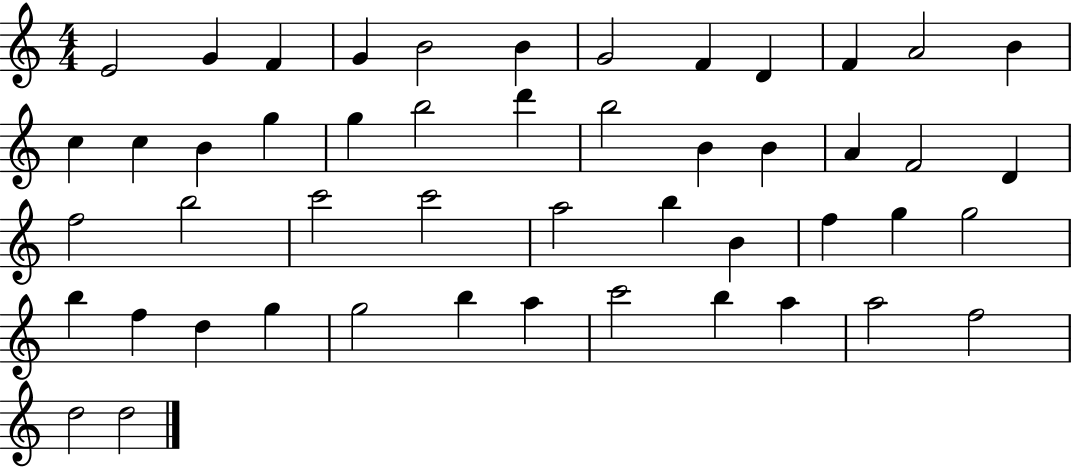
X:1
T:
M:4/4
L:1/8
K:C
E4 G2 F2 | G2 B4 B2 | G4 F2 D2 | F2 A4 B2 |
c2 c2 B2 g2 | g2 b4 d'2 | b4 B2 B2 | A2 F4 D2 |
f4 b4 | c'4 c'4 | a4 b2 B2 | f2 g2 g4 |
b2 f2 d2 g2 | g4 b2 a2 | c'4 b2 a2 | a4 f4 |
d4 d4 |]